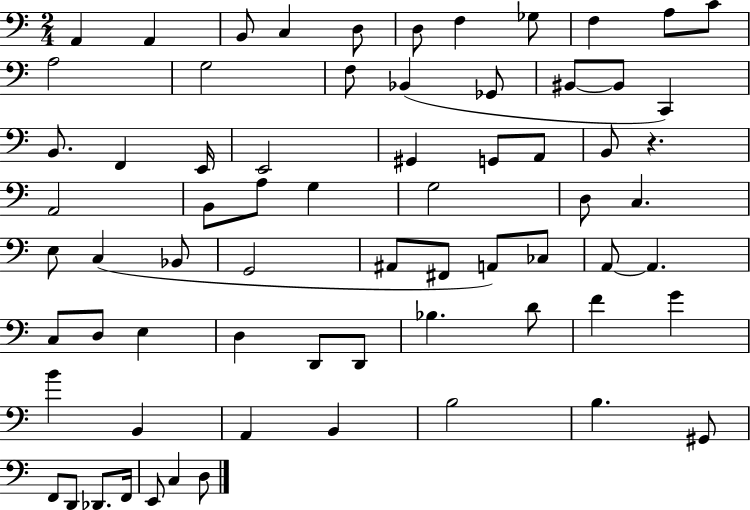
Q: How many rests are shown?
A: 1